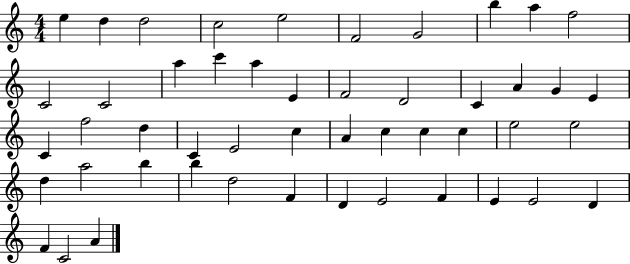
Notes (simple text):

E5/q D5/q D5/h C5/h E5/h F4/h G4/h B5/q A5/q F5/h C4/h C4/h A5/q C6/q A5/q E4/q F4/h D4/h C4/q A4/q G4/q E4/q C4/q F5/h D5/q C4/q E4/h C5/q A4/q C5/q C5/q C5/q E5/h E5/h D5/q A5/h B5/q B5/q D5/h F4/q D4/q E4/h F4/q E4/q E4/h D4/q F4/q C4/h A4/q